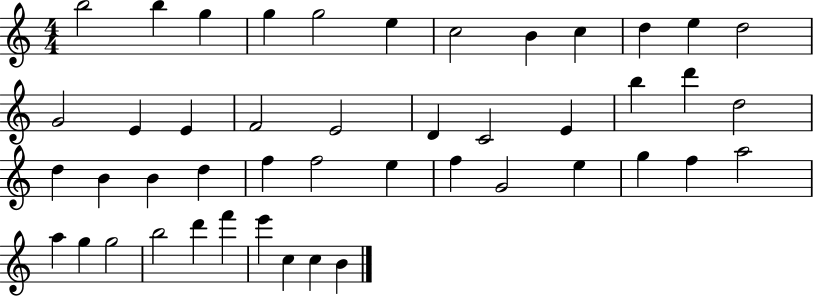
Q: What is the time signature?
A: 4/4